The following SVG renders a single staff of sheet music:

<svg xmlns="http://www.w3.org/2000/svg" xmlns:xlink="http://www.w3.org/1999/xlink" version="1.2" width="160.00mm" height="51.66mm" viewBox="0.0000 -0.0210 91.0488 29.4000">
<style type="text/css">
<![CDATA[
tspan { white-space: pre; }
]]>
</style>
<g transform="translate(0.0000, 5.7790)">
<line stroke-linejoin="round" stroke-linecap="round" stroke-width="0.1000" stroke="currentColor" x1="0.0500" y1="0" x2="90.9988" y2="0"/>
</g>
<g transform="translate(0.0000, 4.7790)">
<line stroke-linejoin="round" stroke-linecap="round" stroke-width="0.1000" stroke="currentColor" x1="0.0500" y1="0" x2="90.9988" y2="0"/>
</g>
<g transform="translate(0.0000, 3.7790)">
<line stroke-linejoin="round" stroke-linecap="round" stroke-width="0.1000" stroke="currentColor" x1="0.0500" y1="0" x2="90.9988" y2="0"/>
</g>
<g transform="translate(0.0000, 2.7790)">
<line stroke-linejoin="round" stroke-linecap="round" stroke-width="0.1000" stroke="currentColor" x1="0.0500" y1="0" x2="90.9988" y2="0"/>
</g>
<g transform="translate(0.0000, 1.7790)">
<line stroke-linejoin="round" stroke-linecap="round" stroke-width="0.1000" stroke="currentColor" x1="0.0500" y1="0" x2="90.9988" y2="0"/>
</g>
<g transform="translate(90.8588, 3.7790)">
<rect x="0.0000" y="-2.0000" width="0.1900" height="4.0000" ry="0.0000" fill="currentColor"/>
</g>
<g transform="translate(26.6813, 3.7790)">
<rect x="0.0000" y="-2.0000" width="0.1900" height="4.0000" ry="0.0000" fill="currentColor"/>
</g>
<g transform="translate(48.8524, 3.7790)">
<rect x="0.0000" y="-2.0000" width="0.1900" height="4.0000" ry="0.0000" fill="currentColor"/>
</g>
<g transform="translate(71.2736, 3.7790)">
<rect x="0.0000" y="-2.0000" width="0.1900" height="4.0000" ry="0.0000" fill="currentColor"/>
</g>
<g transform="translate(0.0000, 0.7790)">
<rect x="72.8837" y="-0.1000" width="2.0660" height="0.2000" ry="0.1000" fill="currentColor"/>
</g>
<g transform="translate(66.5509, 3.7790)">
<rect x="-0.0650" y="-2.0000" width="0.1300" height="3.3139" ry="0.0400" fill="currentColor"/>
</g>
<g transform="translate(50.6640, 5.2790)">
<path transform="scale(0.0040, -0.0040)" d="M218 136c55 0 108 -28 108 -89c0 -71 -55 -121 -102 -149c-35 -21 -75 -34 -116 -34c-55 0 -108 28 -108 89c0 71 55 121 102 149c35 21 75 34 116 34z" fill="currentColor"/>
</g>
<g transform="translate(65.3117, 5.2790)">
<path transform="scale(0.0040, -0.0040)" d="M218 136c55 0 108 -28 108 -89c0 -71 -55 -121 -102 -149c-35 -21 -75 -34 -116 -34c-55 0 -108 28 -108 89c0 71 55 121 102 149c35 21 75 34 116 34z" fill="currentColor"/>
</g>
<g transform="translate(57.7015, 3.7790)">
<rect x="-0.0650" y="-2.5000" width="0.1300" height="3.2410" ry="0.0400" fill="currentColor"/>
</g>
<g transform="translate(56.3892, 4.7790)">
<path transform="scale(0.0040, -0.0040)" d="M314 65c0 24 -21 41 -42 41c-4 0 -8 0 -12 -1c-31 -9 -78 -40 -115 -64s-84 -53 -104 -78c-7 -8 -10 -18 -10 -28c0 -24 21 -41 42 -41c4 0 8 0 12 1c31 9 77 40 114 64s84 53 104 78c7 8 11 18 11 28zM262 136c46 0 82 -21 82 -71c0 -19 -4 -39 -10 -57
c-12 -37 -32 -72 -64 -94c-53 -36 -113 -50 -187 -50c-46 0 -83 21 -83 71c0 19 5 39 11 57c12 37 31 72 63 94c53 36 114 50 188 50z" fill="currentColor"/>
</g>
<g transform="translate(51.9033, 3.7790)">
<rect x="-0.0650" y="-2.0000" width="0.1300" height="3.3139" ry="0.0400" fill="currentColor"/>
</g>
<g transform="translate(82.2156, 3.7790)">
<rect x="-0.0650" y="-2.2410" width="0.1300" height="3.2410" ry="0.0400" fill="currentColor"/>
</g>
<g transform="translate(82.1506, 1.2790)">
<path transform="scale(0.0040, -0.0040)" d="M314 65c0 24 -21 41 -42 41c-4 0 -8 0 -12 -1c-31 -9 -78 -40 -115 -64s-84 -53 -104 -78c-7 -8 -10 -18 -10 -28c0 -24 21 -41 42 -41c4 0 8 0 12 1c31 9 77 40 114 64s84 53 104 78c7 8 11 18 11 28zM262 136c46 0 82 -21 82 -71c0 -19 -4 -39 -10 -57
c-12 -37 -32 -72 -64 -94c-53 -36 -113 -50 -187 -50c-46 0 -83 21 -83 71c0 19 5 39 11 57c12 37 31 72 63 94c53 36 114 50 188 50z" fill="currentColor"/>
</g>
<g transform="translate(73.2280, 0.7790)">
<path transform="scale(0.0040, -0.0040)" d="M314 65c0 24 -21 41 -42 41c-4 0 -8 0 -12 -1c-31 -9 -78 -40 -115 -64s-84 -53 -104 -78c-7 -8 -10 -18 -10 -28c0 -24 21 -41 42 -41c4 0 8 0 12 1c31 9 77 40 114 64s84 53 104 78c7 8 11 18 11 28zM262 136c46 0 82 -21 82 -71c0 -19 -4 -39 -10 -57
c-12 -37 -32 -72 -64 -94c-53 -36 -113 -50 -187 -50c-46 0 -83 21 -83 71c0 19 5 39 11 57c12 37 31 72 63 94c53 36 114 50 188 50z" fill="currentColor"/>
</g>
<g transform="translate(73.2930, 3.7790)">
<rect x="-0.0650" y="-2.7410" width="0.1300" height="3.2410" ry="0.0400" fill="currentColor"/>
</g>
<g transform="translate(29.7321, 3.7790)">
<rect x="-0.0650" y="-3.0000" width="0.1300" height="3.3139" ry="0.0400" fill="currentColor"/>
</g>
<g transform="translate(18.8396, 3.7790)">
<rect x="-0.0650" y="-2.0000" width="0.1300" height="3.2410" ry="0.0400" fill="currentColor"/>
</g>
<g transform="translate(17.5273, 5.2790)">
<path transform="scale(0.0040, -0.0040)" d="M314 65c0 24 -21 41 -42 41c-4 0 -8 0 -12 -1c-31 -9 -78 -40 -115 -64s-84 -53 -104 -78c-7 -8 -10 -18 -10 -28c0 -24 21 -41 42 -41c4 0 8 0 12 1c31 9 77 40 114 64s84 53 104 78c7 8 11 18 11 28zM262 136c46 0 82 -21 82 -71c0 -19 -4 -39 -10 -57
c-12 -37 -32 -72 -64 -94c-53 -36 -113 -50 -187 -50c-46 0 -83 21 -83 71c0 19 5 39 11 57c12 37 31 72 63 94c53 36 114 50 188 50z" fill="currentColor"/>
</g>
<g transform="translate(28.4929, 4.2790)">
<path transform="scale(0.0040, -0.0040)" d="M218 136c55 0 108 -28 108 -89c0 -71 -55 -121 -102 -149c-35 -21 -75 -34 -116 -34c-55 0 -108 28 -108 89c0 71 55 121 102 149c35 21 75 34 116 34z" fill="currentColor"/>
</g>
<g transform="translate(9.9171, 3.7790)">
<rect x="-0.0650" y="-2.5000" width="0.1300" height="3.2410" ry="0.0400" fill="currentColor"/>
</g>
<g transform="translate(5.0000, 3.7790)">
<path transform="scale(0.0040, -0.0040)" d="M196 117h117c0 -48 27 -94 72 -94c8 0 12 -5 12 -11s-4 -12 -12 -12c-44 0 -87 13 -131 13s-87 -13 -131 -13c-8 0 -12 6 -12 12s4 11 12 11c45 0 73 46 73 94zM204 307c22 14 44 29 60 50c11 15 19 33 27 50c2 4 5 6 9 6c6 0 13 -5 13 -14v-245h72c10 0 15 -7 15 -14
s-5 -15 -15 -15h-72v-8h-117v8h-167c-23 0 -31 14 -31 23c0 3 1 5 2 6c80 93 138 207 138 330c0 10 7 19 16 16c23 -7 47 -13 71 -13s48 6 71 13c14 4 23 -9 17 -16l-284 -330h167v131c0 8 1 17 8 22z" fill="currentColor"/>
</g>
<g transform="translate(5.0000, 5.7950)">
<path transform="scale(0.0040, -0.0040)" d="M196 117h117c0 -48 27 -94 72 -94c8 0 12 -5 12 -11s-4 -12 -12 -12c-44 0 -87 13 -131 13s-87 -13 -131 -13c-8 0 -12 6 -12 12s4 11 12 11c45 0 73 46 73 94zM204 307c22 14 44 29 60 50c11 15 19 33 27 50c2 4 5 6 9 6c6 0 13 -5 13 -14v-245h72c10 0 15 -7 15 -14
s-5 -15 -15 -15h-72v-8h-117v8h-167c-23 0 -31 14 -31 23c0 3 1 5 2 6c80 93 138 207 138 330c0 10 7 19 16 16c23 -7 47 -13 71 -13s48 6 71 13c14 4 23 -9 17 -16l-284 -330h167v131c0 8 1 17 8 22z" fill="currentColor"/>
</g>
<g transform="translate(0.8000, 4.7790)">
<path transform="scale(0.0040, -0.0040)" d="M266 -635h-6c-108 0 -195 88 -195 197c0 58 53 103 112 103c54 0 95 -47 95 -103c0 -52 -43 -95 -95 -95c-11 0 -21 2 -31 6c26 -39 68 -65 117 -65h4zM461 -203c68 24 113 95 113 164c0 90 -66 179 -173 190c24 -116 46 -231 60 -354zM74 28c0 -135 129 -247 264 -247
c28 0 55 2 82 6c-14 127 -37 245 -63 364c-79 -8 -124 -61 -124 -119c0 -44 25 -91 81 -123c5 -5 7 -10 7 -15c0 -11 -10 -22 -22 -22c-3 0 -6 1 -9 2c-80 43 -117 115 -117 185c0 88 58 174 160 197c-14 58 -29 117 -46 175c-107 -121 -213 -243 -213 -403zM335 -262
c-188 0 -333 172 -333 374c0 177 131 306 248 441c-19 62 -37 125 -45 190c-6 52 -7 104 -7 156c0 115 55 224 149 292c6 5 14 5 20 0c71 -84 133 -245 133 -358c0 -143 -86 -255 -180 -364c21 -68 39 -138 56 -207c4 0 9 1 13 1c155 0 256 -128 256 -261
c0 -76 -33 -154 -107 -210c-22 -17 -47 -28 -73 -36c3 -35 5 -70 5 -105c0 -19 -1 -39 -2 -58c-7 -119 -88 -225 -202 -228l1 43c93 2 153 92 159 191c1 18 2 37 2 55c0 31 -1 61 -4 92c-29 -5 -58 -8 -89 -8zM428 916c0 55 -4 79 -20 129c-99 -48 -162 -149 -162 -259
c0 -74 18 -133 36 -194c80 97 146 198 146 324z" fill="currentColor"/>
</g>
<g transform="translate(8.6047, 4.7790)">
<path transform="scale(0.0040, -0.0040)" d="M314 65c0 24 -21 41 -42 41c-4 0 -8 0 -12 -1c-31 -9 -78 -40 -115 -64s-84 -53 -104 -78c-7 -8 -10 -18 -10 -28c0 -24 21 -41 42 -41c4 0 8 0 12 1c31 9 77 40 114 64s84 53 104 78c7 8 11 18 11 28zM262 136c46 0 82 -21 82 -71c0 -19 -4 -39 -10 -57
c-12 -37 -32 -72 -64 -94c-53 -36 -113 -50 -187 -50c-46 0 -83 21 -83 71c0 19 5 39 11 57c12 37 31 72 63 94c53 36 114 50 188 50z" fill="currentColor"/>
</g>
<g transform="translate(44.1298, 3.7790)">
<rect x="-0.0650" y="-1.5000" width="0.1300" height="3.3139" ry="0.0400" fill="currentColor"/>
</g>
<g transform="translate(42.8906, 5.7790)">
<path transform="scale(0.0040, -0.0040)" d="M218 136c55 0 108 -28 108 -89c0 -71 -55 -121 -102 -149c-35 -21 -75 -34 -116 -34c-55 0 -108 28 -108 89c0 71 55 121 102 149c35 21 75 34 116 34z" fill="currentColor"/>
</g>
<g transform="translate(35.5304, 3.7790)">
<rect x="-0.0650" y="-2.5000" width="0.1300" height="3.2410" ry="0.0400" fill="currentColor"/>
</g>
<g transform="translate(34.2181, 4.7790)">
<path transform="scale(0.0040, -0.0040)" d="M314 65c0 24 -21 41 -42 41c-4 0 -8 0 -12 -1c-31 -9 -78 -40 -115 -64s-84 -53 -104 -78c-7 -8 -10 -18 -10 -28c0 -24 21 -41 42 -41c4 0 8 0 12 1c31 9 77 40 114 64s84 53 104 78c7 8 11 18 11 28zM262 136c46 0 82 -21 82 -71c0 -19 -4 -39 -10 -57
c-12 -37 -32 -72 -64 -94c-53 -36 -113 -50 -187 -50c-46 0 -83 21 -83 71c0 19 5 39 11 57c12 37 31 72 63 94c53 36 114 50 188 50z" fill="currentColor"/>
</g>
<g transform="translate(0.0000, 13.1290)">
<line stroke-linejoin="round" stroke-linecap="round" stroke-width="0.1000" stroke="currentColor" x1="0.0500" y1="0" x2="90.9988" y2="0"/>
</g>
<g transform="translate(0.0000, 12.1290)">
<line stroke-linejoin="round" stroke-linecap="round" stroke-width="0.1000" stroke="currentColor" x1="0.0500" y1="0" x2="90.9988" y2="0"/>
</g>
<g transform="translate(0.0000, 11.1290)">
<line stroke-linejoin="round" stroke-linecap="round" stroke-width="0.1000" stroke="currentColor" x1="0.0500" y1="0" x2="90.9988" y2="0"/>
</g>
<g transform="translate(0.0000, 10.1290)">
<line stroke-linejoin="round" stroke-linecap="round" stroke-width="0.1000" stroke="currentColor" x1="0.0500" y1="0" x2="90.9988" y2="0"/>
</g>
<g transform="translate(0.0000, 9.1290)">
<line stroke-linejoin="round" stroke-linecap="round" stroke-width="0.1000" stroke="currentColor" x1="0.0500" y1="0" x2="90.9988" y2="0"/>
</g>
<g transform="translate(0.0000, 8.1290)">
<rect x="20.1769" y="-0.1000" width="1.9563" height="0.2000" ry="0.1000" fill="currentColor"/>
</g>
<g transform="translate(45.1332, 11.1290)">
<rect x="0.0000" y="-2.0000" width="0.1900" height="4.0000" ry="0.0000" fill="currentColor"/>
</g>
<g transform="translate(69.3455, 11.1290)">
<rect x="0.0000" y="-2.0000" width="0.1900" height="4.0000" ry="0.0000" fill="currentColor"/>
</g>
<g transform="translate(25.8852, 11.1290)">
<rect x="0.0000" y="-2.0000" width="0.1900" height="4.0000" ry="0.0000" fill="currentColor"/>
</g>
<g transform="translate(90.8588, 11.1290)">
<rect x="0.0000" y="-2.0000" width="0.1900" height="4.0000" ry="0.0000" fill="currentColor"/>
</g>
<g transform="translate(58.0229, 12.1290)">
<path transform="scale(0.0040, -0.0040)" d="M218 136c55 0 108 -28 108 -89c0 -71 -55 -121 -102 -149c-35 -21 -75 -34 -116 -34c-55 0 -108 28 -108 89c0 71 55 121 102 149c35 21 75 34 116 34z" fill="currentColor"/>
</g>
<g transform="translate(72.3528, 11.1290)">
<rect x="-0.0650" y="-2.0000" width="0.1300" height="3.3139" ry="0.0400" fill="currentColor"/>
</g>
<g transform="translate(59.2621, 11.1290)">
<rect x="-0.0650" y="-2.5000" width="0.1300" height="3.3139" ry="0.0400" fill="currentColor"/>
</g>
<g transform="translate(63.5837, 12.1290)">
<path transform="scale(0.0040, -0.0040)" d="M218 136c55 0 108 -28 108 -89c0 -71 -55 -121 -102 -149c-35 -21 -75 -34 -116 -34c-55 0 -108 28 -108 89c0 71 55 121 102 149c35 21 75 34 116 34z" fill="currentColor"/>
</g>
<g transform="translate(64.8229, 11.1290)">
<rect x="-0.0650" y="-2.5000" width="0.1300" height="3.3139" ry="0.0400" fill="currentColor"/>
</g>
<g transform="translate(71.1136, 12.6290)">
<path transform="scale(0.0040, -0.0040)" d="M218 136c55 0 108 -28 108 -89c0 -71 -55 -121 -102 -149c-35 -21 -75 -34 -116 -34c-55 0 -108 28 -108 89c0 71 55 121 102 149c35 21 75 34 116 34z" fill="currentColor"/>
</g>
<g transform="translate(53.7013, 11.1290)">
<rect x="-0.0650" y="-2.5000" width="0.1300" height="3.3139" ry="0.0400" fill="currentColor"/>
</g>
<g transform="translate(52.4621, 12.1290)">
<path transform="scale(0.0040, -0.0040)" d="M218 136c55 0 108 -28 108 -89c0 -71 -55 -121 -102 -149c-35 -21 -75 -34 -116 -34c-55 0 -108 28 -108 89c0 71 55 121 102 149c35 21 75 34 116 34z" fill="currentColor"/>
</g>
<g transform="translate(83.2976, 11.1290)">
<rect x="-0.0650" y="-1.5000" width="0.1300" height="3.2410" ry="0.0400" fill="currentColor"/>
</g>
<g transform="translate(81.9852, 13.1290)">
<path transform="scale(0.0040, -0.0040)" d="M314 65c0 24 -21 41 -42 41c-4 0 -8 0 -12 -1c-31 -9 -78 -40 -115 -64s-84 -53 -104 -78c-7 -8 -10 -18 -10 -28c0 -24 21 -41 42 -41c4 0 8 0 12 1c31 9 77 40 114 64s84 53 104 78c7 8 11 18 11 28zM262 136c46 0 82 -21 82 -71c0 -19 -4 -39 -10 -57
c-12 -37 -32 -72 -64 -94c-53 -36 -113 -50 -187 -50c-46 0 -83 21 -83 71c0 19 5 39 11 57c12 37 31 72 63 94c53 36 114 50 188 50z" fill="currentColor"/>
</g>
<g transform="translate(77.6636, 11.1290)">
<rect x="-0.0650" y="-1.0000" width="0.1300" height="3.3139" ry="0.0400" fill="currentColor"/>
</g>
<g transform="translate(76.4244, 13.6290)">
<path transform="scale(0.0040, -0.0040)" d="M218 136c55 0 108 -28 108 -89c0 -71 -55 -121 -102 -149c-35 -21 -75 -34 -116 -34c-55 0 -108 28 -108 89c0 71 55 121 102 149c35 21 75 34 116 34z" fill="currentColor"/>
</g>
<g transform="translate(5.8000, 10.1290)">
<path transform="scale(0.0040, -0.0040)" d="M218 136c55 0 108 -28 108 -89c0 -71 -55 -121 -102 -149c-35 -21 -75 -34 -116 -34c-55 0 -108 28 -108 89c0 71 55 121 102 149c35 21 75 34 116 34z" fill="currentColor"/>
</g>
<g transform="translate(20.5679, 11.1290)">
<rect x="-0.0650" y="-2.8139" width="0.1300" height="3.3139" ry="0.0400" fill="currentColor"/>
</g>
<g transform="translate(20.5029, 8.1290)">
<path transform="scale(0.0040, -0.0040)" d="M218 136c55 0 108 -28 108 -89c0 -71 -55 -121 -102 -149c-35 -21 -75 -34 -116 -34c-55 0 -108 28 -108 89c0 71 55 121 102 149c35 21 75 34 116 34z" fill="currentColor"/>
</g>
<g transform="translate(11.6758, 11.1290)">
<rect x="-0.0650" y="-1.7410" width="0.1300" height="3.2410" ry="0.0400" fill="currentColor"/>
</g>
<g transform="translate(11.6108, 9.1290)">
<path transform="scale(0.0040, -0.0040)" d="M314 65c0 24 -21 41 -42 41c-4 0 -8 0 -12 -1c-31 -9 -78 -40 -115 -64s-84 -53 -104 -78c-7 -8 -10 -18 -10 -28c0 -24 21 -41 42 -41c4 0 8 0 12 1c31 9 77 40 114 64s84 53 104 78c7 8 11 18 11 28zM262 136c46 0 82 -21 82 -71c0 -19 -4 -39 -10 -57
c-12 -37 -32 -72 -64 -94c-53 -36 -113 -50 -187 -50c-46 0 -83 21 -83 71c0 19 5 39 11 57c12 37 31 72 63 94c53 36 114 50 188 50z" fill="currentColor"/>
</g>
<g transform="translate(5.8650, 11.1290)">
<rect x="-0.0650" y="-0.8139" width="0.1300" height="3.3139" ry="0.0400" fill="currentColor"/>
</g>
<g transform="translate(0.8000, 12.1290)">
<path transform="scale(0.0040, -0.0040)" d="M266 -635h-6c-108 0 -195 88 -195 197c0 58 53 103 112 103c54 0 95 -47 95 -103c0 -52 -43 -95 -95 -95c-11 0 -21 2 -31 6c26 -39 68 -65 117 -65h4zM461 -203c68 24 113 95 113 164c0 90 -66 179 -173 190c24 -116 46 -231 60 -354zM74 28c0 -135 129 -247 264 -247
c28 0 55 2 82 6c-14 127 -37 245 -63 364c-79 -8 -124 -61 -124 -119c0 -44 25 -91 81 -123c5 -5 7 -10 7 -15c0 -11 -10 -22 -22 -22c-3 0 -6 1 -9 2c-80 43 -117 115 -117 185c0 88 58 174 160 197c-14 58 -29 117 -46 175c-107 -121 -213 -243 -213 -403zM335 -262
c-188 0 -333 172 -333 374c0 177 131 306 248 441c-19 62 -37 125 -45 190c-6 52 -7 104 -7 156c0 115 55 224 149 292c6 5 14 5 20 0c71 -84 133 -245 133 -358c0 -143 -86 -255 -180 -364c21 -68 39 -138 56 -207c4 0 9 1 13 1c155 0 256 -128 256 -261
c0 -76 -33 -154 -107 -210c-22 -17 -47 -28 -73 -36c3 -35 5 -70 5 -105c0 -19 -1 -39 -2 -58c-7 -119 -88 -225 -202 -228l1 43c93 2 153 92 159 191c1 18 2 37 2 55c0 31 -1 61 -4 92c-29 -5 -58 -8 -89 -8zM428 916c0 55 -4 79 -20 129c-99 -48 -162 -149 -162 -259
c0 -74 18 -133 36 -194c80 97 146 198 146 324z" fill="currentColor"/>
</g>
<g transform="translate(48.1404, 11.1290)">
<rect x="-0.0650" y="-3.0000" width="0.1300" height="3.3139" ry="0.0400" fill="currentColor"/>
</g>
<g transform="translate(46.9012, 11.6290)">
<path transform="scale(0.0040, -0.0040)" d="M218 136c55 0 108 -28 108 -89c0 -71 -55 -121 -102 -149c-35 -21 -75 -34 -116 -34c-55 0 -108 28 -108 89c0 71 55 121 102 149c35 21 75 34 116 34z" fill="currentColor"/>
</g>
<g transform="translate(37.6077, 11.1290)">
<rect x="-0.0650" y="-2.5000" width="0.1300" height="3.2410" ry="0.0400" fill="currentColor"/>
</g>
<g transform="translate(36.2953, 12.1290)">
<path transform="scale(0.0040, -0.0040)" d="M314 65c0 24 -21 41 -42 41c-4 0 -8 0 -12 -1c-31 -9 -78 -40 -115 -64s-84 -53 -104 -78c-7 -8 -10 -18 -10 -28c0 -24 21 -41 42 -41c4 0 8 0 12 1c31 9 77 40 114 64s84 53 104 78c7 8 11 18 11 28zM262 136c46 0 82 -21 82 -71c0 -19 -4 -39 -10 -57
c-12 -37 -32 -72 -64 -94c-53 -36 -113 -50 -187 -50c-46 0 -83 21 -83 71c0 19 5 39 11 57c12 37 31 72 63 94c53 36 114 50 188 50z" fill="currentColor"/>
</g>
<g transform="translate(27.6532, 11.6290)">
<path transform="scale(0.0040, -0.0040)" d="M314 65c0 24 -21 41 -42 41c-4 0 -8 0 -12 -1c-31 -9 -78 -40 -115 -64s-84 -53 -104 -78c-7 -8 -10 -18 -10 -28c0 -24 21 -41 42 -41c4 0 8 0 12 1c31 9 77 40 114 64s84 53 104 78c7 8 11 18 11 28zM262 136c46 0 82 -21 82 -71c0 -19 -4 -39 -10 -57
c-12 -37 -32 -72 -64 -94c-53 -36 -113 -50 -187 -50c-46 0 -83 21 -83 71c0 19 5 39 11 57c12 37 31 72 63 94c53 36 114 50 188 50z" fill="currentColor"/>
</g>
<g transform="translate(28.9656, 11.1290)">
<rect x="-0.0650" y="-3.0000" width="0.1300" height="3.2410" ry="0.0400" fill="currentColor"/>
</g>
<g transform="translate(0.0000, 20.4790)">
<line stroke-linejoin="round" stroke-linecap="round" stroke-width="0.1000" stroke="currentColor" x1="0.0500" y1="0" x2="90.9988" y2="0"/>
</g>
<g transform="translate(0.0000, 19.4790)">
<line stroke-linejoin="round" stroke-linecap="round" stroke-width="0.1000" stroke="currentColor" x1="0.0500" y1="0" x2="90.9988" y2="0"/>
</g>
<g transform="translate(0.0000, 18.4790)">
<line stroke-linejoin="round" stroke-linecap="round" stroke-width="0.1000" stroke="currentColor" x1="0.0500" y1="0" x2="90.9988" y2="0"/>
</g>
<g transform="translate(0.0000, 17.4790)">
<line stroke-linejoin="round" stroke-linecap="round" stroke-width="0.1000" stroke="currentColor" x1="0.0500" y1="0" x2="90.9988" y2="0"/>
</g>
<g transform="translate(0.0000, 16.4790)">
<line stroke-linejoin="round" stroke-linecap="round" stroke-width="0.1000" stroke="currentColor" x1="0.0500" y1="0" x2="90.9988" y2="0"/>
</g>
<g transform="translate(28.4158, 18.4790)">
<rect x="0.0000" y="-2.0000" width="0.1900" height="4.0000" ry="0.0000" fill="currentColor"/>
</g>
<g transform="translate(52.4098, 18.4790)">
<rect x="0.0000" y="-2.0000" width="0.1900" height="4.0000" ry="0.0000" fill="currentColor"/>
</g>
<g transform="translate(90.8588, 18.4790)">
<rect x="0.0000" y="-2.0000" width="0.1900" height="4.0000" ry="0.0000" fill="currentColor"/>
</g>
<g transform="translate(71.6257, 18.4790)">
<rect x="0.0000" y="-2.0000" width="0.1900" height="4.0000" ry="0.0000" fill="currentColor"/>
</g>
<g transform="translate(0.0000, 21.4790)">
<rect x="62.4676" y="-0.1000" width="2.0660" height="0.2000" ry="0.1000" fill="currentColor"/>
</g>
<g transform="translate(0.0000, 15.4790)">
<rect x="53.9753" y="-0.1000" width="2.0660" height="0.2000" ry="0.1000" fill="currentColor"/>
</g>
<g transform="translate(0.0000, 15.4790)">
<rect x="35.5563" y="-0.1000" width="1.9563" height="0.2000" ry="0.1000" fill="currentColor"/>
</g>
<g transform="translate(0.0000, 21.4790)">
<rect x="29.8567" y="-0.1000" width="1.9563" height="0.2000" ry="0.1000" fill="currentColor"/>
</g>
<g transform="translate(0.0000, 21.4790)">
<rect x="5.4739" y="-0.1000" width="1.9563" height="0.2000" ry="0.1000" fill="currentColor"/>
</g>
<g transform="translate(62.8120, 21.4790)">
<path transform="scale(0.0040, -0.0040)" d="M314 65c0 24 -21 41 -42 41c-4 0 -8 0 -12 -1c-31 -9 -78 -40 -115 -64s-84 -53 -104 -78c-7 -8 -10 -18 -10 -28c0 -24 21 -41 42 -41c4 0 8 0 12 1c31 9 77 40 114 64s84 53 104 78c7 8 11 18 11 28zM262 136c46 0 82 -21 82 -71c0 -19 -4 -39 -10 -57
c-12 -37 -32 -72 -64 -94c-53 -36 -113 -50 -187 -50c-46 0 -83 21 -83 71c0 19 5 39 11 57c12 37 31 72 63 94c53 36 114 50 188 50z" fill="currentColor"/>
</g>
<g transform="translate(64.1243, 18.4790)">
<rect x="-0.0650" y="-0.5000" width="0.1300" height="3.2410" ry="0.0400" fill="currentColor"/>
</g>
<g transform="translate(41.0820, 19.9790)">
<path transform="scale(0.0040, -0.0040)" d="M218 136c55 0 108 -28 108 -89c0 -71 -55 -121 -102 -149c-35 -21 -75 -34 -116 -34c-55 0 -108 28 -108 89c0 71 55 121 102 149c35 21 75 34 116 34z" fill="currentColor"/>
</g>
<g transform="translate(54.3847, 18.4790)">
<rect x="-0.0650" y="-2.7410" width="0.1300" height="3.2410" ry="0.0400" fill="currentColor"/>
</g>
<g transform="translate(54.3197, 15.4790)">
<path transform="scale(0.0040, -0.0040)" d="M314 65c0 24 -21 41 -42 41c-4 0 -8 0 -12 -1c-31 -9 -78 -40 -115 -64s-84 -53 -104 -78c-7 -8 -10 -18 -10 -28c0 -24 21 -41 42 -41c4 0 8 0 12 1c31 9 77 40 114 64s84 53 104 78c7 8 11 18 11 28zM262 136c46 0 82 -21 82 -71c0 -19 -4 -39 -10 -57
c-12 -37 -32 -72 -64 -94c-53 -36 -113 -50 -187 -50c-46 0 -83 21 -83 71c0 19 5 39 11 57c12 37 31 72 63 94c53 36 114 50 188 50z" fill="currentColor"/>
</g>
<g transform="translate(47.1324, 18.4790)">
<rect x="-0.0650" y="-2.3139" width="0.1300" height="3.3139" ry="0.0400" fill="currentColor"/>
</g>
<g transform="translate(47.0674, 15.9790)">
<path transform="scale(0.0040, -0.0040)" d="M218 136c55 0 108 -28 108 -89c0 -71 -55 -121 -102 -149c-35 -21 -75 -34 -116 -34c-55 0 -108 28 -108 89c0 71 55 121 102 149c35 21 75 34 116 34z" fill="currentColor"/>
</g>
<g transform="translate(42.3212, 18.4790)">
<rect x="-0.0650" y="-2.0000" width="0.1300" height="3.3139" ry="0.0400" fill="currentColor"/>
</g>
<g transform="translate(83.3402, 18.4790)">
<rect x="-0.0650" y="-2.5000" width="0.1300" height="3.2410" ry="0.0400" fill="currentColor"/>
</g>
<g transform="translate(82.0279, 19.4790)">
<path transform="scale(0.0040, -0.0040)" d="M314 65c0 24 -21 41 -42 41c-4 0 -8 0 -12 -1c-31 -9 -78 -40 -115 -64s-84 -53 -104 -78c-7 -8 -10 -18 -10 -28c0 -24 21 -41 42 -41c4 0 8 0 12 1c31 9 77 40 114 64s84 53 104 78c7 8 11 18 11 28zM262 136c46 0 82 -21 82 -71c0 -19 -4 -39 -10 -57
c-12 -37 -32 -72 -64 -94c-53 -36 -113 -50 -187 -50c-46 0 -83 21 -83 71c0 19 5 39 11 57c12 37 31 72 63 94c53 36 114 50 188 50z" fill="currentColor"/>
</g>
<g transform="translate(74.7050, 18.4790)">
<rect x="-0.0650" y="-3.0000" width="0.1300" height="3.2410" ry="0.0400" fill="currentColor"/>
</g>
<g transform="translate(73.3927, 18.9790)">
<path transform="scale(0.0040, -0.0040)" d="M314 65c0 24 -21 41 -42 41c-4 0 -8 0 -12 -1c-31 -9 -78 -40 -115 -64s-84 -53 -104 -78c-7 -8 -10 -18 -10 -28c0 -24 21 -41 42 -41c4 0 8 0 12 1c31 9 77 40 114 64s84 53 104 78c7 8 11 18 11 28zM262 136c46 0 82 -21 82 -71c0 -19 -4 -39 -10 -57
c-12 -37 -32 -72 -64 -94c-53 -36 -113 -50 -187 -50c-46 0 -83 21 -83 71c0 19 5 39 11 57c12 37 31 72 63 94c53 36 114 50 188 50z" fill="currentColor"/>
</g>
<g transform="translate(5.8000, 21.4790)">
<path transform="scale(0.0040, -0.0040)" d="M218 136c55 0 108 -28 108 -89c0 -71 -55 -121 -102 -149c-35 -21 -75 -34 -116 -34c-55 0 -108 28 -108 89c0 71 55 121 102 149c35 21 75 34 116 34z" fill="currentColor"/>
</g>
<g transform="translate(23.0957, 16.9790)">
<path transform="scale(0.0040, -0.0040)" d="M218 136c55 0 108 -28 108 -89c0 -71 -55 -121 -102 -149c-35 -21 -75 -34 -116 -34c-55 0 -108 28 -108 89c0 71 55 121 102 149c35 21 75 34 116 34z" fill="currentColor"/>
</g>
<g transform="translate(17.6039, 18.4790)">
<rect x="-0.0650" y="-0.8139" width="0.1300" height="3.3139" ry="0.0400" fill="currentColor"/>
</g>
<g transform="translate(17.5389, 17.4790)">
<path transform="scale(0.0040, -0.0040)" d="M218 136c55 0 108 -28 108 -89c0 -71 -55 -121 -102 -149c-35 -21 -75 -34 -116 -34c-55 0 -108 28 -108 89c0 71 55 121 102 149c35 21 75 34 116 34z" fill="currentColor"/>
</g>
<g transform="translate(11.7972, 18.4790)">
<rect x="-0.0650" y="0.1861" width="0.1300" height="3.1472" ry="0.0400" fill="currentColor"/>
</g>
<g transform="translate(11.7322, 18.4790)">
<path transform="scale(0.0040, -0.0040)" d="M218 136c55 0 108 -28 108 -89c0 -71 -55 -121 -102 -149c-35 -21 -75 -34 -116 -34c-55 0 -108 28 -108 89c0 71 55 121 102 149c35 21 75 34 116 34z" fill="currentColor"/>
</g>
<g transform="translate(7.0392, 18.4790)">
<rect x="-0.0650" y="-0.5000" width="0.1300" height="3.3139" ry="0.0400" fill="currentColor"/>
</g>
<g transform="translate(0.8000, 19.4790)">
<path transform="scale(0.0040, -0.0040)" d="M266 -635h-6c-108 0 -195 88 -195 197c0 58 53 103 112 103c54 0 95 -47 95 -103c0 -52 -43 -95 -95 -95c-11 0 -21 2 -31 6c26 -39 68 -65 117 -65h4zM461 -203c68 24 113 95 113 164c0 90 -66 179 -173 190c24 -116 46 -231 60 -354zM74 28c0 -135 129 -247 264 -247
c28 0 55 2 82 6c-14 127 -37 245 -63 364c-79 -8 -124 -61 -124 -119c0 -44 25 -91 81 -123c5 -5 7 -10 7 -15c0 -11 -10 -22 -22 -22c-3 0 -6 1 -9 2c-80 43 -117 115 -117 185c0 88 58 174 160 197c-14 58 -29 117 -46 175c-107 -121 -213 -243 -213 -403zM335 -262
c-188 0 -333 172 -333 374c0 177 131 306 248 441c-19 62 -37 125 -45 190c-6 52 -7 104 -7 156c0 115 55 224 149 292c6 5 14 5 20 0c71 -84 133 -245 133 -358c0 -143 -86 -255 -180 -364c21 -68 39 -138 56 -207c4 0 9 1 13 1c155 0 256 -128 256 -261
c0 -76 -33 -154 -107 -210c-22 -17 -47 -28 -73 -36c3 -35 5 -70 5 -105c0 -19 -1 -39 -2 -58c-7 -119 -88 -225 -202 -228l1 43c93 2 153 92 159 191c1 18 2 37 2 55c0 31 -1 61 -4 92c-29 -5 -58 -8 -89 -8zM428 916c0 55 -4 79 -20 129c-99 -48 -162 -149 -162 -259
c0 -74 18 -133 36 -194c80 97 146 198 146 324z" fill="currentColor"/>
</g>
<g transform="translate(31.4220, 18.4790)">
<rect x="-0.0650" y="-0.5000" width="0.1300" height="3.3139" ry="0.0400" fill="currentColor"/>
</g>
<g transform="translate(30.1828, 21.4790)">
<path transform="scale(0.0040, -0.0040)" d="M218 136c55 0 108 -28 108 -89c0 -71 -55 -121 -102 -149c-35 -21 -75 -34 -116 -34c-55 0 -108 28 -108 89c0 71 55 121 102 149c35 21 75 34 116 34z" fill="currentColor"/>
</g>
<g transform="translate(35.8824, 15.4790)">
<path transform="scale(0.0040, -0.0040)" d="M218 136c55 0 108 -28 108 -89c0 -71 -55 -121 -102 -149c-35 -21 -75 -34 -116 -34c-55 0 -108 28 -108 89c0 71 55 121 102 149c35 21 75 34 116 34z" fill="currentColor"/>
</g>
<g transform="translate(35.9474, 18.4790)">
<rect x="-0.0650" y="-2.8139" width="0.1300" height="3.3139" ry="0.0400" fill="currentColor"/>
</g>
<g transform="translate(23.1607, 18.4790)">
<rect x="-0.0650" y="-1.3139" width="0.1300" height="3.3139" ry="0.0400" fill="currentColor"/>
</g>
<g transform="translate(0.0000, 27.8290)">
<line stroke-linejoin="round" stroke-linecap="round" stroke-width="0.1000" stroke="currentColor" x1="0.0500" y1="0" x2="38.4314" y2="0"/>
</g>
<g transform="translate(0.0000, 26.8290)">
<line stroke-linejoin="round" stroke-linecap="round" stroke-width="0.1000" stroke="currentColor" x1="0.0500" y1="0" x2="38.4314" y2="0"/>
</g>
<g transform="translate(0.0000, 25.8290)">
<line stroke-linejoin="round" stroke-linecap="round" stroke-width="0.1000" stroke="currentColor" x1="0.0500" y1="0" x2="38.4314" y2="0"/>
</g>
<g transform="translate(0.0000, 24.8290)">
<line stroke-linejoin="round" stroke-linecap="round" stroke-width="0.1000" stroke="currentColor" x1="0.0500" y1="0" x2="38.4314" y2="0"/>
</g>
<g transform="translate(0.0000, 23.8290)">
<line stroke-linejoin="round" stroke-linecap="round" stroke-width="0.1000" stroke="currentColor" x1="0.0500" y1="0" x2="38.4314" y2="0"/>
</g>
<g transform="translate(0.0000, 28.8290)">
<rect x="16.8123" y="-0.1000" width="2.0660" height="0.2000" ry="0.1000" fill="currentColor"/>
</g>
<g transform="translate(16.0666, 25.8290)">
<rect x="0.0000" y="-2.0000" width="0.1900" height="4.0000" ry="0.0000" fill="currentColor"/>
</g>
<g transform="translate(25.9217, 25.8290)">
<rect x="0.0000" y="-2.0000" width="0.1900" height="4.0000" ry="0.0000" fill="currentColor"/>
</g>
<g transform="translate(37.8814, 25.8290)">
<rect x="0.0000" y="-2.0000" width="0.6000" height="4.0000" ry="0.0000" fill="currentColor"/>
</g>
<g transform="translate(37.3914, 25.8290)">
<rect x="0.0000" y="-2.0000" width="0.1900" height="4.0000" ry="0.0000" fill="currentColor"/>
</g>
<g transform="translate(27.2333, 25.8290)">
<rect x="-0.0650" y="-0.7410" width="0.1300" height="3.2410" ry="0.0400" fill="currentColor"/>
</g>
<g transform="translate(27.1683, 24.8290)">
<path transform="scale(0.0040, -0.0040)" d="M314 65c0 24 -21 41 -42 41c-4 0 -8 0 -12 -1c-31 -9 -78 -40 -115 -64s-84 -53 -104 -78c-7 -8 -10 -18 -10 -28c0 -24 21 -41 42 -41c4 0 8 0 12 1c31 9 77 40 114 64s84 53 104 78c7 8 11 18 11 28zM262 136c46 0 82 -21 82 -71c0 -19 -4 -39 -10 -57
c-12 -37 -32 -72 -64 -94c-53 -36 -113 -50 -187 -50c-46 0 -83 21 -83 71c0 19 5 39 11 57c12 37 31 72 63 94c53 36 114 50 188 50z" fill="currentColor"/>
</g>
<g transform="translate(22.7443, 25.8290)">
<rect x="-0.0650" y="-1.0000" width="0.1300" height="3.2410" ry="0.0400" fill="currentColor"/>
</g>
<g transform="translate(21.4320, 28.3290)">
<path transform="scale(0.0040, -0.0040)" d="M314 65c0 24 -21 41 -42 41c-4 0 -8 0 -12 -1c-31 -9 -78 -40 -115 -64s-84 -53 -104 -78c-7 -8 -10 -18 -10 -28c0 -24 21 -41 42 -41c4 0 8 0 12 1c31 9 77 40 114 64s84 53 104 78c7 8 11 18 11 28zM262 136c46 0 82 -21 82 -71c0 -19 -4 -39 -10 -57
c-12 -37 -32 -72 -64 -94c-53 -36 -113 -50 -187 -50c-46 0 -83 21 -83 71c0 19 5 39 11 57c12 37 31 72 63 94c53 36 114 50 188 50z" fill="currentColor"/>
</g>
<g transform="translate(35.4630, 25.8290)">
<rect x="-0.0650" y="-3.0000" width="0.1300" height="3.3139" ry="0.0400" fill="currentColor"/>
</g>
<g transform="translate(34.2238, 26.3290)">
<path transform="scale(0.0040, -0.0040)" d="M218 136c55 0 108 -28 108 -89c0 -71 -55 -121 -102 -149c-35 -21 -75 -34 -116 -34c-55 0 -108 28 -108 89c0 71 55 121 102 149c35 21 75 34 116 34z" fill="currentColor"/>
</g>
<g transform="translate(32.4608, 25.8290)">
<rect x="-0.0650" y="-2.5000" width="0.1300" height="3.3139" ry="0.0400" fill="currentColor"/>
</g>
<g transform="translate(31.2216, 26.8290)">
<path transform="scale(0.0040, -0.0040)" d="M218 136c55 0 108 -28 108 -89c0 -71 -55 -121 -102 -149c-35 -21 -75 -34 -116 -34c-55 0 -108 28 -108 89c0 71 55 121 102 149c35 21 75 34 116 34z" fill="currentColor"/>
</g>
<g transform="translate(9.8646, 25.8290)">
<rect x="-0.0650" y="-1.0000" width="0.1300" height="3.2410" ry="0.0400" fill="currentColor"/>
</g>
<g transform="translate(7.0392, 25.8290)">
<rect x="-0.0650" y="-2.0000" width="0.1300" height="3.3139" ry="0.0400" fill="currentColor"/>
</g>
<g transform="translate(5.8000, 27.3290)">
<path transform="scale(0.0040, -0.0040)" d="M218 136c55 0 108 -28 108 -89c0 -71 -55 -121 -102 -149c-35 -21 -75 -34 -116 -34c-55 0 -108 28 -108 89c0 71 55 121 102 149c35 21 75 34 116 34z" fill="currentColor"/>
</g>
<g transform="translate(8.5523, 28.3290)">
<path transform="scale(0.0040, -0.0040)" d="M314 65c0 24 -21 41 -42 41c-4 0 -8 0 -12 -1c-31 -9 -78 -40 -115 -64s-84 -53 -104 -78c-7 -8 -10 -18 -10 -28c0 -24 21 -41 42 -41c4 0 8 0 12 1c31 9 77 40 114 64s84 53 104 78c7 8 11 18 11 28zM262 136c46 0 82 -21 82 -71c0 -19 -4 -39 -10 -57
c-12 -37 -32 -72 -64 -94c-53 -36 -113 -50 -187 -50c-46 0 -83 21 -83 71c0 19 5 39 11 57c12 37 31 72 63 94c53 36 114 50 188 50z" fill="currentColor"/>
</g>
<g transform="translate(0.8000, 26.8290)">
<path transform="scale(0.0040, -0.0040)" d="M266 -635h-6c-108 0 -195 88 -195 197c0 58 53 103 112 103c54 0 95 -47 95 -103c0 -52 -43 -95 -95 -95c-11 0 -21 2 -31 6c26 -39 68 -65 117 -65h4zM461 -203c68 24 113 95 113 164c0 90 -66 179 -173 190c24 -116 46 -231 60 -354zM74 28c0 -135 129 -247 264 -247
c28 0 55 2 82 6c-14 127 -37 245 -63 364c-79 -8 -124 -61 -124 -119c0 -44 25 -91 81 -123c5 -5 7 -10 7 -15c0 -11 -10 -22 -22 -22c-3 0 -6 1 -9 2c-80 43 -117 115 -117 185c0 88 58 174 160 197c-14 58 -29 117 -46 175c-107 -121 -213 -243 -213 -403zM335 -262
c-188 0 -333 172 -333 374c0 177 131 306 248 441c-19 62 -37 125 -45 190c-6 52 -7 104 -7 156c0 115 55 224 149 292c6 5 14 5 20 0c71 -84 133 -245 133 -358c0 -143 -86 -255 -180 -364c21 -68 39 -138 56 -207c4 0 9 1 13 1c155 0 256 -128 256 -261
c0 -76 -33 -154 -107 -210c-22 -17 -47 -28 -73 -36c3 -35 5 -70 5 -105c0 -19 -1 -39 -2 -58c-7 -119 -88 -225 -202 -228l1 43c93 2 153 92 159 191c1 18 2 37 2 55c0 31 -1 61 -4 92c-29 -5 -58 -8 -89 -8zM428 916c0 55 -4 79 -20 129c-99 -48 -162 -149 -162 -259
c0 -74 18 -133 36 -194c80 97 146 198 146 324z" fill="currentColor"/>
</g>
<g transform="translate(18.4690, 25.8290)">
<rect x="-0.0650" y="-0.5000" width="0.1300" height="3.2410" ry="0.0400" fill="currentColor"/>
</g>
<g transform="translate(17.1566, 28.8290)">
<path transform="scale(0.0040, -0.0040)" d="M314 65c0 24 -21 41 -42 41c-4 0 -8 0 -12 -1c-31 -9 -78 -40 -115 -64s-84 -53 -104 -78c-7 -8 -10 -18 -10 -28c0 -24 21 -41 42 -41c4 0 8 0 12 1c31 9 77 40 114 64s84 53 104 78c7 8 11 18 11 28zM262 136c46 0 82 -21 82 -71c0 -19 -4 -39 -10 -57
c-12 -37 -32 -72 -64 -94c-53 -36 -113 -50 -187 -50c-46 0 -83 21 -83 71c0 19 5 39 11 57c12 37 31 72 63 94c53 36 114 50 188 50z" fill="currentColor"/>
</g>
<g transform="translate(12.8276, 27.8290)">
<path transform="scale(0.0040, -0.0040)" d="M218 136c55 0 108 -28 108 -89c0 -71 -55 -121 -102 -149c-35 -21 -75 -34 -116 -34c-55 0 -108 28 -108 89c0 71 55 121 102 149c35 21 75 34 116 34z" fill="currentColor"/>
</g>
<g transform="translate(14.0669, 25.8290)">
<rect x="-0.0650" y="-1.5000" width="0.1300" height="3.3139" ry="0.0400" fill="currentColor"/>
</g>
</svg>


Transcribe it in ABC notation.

X:1
T:
M:4/4
L:1/8
K:C
G4 F4 | A2 G4 E2 | F2 G4 F2 | a4 g4 |
d2 f4 a2 | A4 G4 | A2 G2 G2 G2 | F2 D2 E4 |
C2 B2 d2 e2 | C2 a2 F2 g2 | a4 C4 | A4 G4 |
F2 D4 E2 | C4 D4 | d4 G2 A2 |]